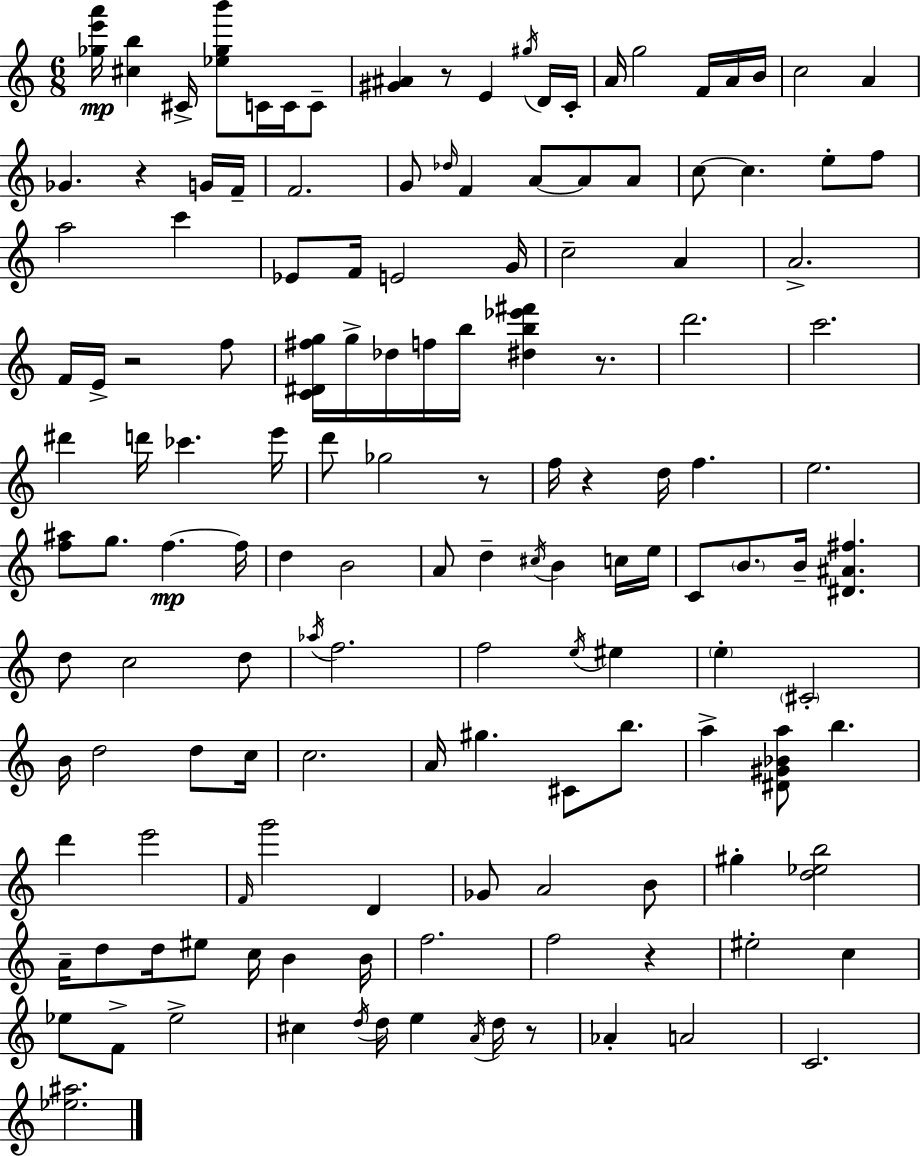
{
  \clef treble
  \numericTimeSignature
  \time 6/8
  \key c \major
  <ges'' e''' a'''>16\mp <cis'' b''>4 cis'16-> <ees'' ges'' b'''>8 c'16 c'16 c'8-- | <gis' ais'>4 r8 e'4 \acciaccatura { gis''16 } d'16 c'16-. | a'16 g''2 f'16 a'16 b'16 | c''2 a'4 | \break ges'4. r4 g'16 f'16-- | f'2. | g'8 \grace { des''16 } f'4 a'8~ a'8 a'8 | c''8~ c''4. e''8-. f''8 | \break a''2 c'''4 | ees'8 f'16 e'2 g'16 | c''2-- a'4 | a'2.-> | \break f'16 e'16-> r2 f''8 | <c' dis' fis'' g''>16 g''16-> des''16 f''16 b''16 <dis'' b'' ees''' fis'''>4 r8. | d'''2. | c'''2. | \break dis'''4 d'''16 ces'''4. e'''16 | d'''8 ges''2 r8 | f''16 r4 d''16 f''4. | e''2. | \break <f'' ais''>8 g''8. f''4.~\mp f''16 | d''4 b'2 | a'8 d''4-- \acciaccatura { cis''16 } b'4 c''16 e''16 | c'8 \parenthesize b'8. b'16-- <dis' ais' fis''>4. | \break d''8 c''2 d''8 | \acciaccatura { aes''16 } f''2. | f''2 \acciaccatura { e''16 } eis''4 | \parenthesize e''4-. \parenthesize cis'2-. | \break b'16 d''2 d''8 c''16 | c''2. | a'16 gis''4. cis'8 b''8. | a''4-> <dis' gis' bes' a''>8 b''4. | \break d'''4 e'''2 | \grace { f'16 } g'''2 d'4 | ges'8 a'2 b'8 | gis''4-. <d'' ees'' b''>2 | \break a'16-- d''8 d''16 eis''8 c''16 b'4 b'16 | f''2. | f''2 r4 | eis''2-. c''4 | \break ees''8 f'8-> ees''2-> | cis''4 \acciaccatura { d''16 } d''16 e''4 \acciaccatura { a'16 } d''16 r8 | aes'4-. a'2 | c'2. | \break <ees'' ais''>2. | \bar "|."
}